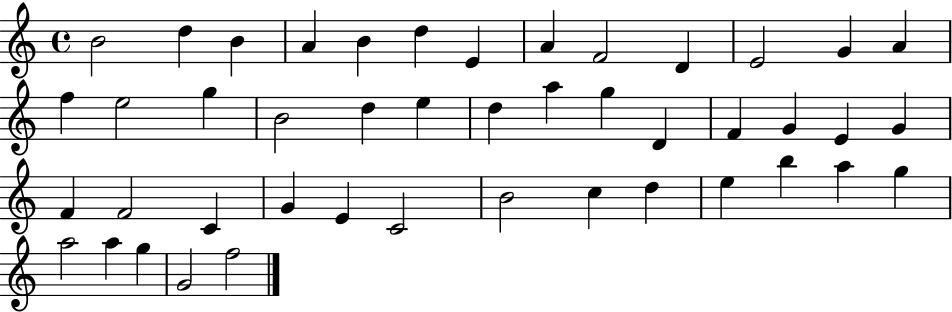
B4/h D5/q B4/q A4/q B4/q D5/q E4/q A4/q F4/h D4/q E4/h G4/q A4/q F5/q E5/h G5/q B4/h D5/q E5/q D5/q A5/q G5/q D4/q F4/q G4/q E4/q G4/q F4/q F4/h C4/q G4/q E4/q C4/h B4/h C5/q D5/q E5/q B5/q A5/q G5/q A5/h A5/q G5/q G4/h F5/h